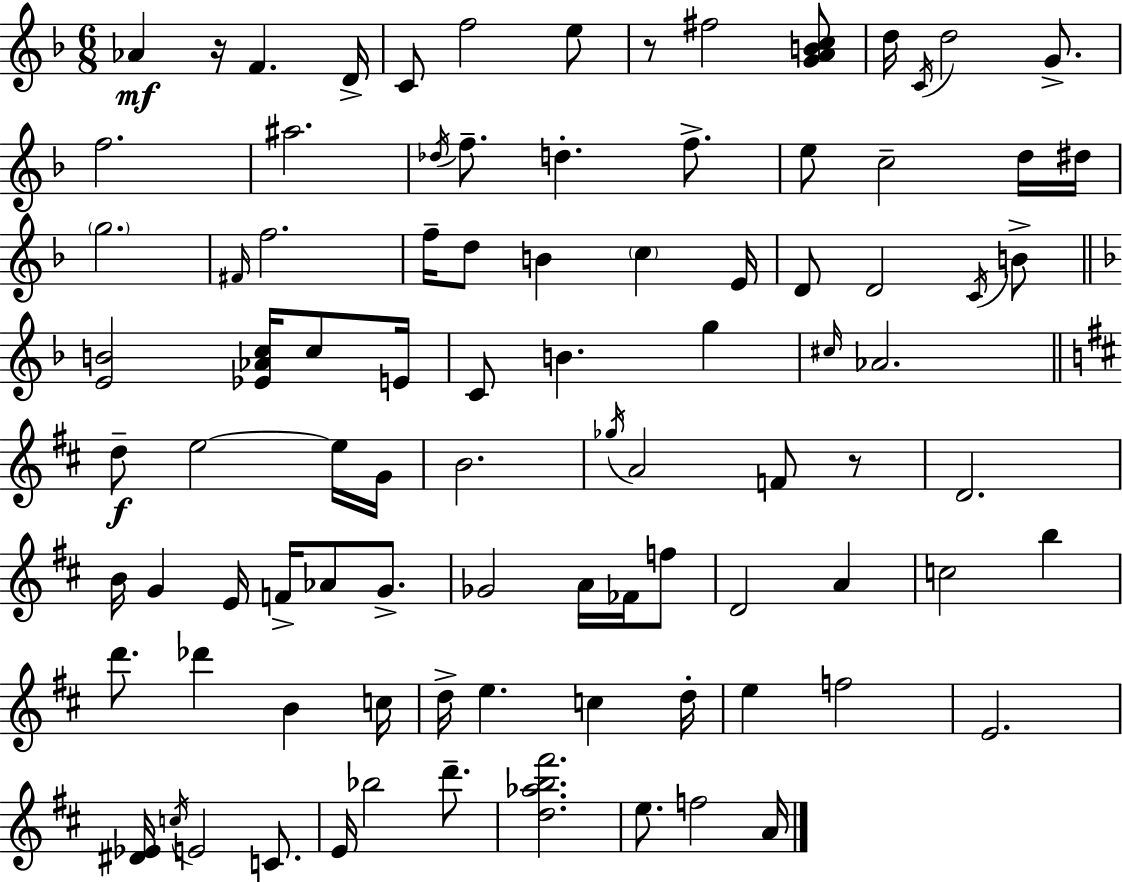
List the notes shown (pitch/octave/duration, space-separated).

Ab4/q R/s F4/q. D4/s C4/e F5/h E5/e R/e F#5/h [G4,A4,B4,C5]/e D5/s {C4/s} D5/h G4/e. F5/h. A#5/h. {Db5/s} F5/e. D5/q. F5/e. E5/e C5/h D5/s D#5/s G5/h. {F#4/s} F5/h. F5/s D5/e B4/q C5/q E4/s D4/e D4/h {C4/s} B4/e [E4,B4]/h [Eb4,Ab4,C5]/s C5/e E4/s C4/e B4/q. G5/q {C#5/s} Ab4/h. D5/e E5/h E5/s G4/s B4/h. {Gb5/s} A4/h F4/e R/e D4/h. B4/s G4/q E4/s F4/s Ab4/e G4/e. Gb4/h A4/s Fb4/s F5/e D4/h A4/q C5/h B5/q D6/e. Db6/q B4/q C5/s D5/s E5/q. C5/q D5/s E5/q F5/h E4/h. [D#4,Eb4]/s {C5/s} E4/h C4/e. E4/s Bb5/h D6/e. [D5,Ab5,B5,F#6]/h. E5/e. F5/h A4/s